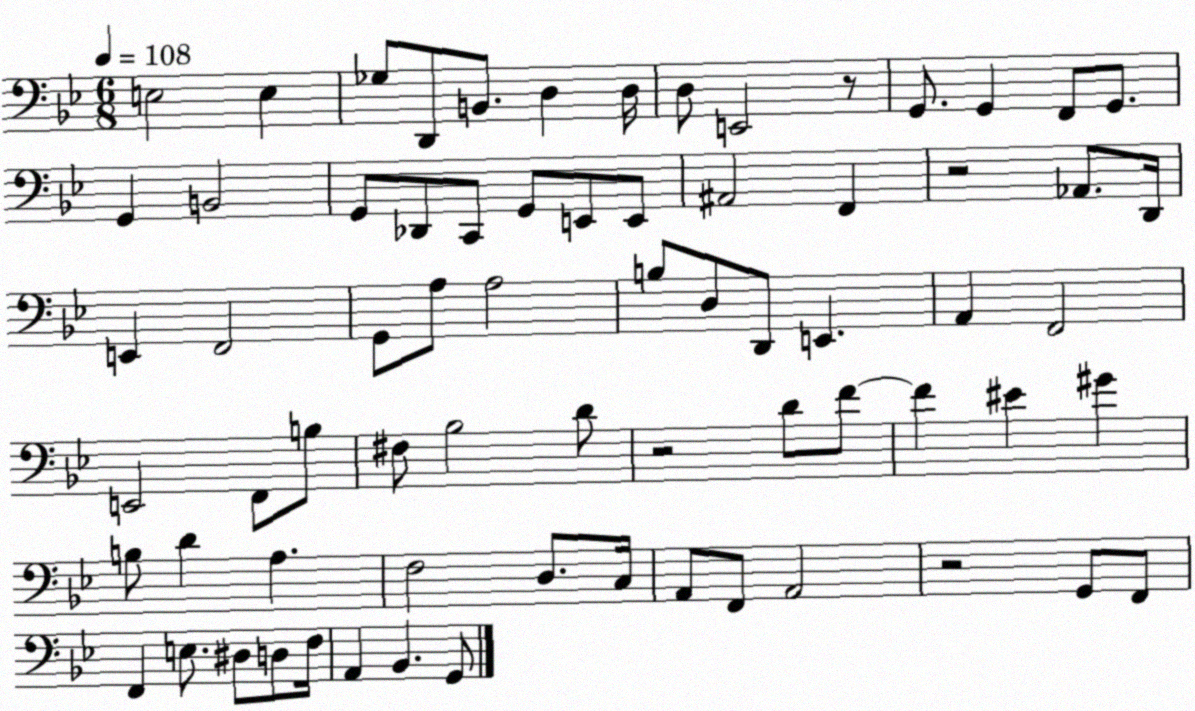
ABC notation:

X:1
T:
M:6/8
L:1/8
Q:1/4=108
K:Bb clef=bass
=E,4 =E,2 | _G, D,, =B,,3/2 D,2 D,/2 | D, =E,,4 z | G,,3/2 G,,2 F,, G,,3/2 |
G,,2 =B,,4 | G,, _D,, C,, G,, =E,, =E,, | ^A,,4 F,,2 | z4 _A,,3/2 D,,/2 |
=E,,2 F,,4 | G,, A, A,4 | =B, D, D,, =E,,3 | A,,2 F,,4 |
=E,,4 F,, =B, | ^F, B,4 D | z4 D F- | F2 ^E2 ^G2 |
=B, D2 A,3 | F,4 D,3/2 C,/2 | A,, F,, A,,4 | z4 G,, F,, |
F,,2 =E,3/2 ^D, =D, F,/2 | A,,2 B,,3 G,, |]